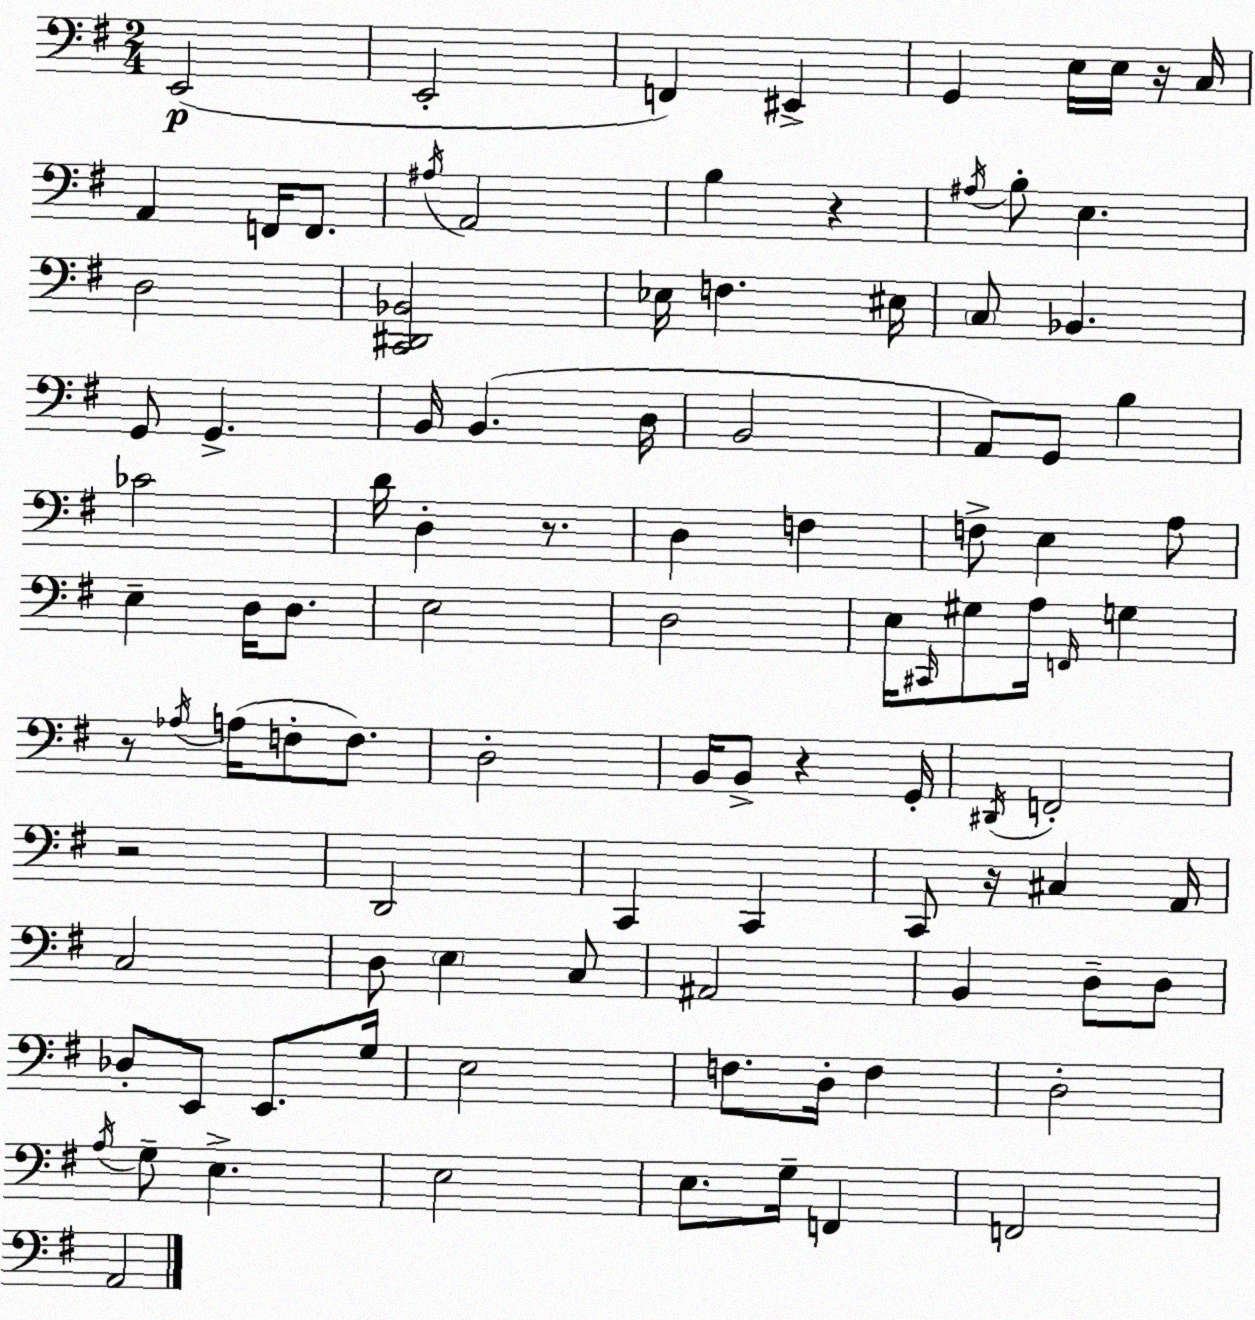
X:1
T:
M:2/4
L:1/8
K:G clef=bass
(!p!E,,4 | .E,,4 | =F,,2) !accent!^E,,2 | G,,2 E,/2 E,/2 z/2 C,/2 |
A,,2 =F,,/2 =F,,3/2 | {/^A,/2} =A,,4 | B,2 z2 | {/^A,/2} .B, E,3 |
D,4 | [C,,^D,,_B,,]4 | _E,/2 =F,3 ^E,/2 | C, _B,,3 |
G,, !accent!G,,3 | B,,/2 (B,,3 D,/2 | B,,4 | A,,) G,, B,2 |
_C4 | D/2 .D,2 z3/2 | D,2 =F,2 | !accent!=F, E,2 A, |
!tenuto!E,2 D,/2 D,3/2 | E,4 | D,4 | E,/2 {^C,,/2} ^G, A,/2 {=F,,/2} =G,2 |
z {/_A,/2} (=A,/2 .=F, =F,3/2) | .D,4 | B,,/2 !accent!B,, z2 .G,,/2 | {/^D,,/2} .=F,,4 |
z4 | D,,4 | C,,2 C,,2 | C,, z/2 ^C,2 A,,/2 |
C,4 | D, E,2 C, | ^A,,4 | B,,2 !tenuto!D, D, |
._D, E,, E,,3/2 G,/2 | E,4 | =F,3/2 .D,/2 =F,2 | .D,4 |
{/A,/2} !tenuto!G, !accent!E,3 | E,4 | E,3/2 !tenuto!G,/2 =F,,2 | =F,,4 |
A,,4 |]